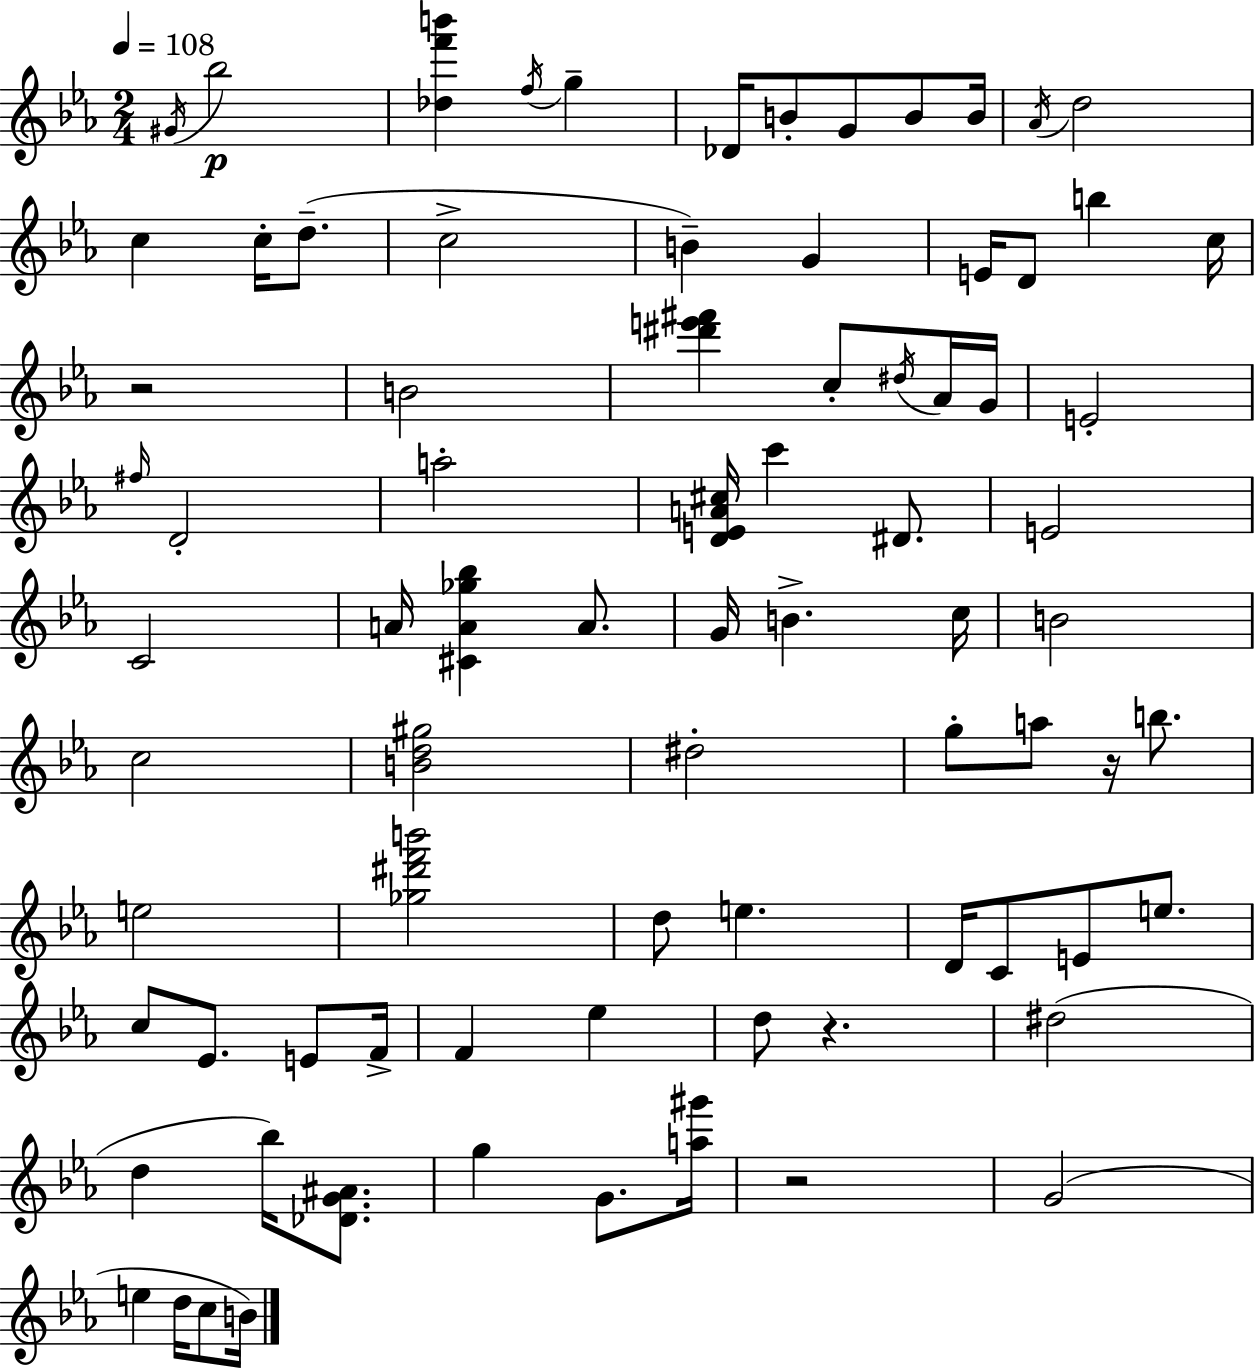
{
  \clef treble
  \numericTimeSignature
  \time 2/4
  \key c \minor
  \tempo 4 = 108
  \acciaccatura { gis'16 }\p bes''2 | <des'' f''' b'''>4 \acciaccatura { f''16 } g''4-- | des'16 b'8-. g'8 b'8 b'16 | \acciaccatura { aes'16 } d''2 | \break c''4 c''16-. d''8.--( | c''2-> | b'4--) g'4 | e'16 d'8 b''4 c''16 | \break r2 | b'2 | <dis''' e''' fis'''>4 c''8-. \acciaccatura { dis''16 } aes'16 g'16 | e'2-. | \break \grace { fis''16 } d'2-. | a''2-. | <d' e' a' cis''>16 c'''4 dis'8. | e'2 | \break c'2 | a'16 <cis' a' ges'' bes''>4 a'8. | g'16 b'4.-> c''16 | b'2 | \break c''2 | <b' d'' gis''>2 | dis''2-. | g''8-. a''8 r16 b''8. | \break e''2 | <ges'' dis''' f''' b'''>2 | d''8 e''4. | d'16 c'8 e'8 e''8. | \break c''8 ees'8. e'8 f'16-> | f'4 ees''4 | d''8 r4. | dis''2( | \break d''4 bes''16) <des' g' ais'>8. | g''4 g'8. <a'' gis'''>16 | r2 | g'2( | \break e''4 d''16 c''8 b'16) | \bar "|."
}